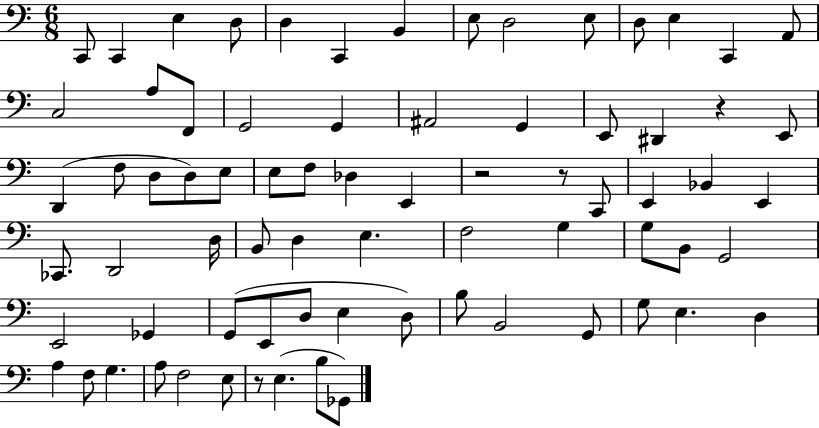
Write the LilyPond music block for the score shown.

{
  \clef bass
  \numericTimeSignature
  \time 6/8
  \key c \major
  c,8 c,4 e4 d8 | d4 c,4 b,4 | e8 d2 e8 | d8 e4 c,4 a,8 | \break c2 a8 f,8 | g,2 g,4 | ais,2 g,4 | e,8 dis,4 r4 e,8 | \break d,4( f8 d8 d8) e8 | e8 f8 des4 e,4 | r2 r8 c,8 | e,4 bes,4 e,4 | \break ces,8. d,2 d16 | b,8 d4 e4. | f2 g4 | g8 b,8 g,2 | \break e,2 ges,4 | g,8( e,8 d8 e4 d8) | b8 b,2 g,8 | g8 e4. d4 | \break a4 f8 g4. | a8 f2 e8 | r8 e4.( b8 ges,8) | \bar "|."
}